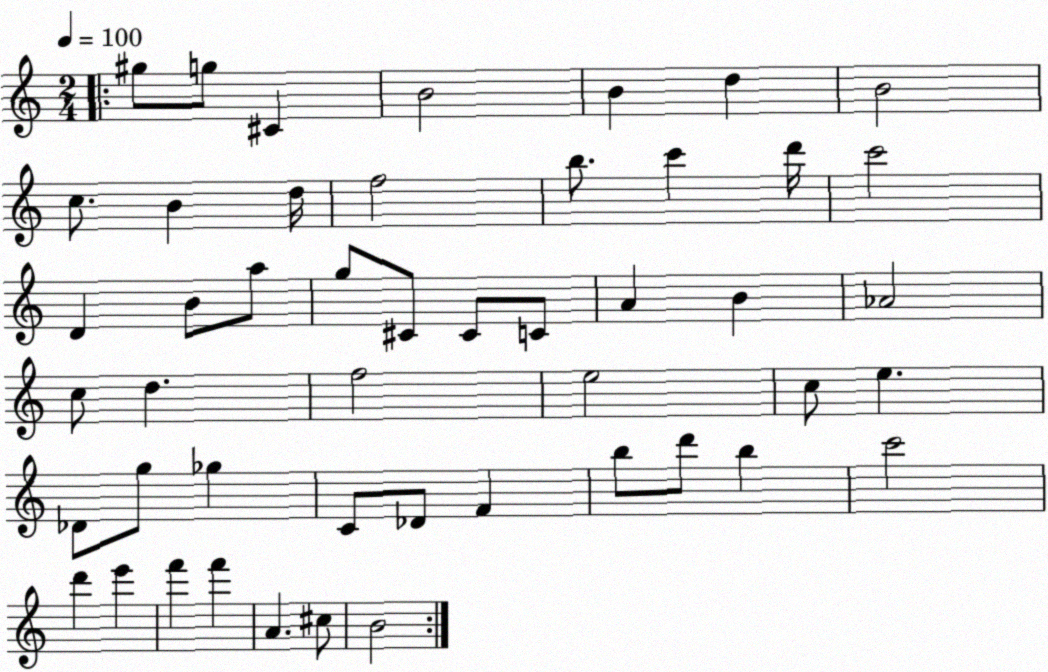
X:1
T:
M:2/4
L:1/8
Q:1/4=100
K:C
|: ^g =g ^C2 | B4 | B2 d2 | B4 |
c3/2 B2 d/2 | f4 | b3/2 c'2 d'/2 | c'4 |
D2 B a | g ^C ^C =C | A2 B2 | _A4 |
c d3 | f4 | e4 | c e3 |
_D g _g2 | C _D F2 | b d' b2 | c'4 |
d'2 e'2 | f'2 f'2 | A3 ^c | B4 :|